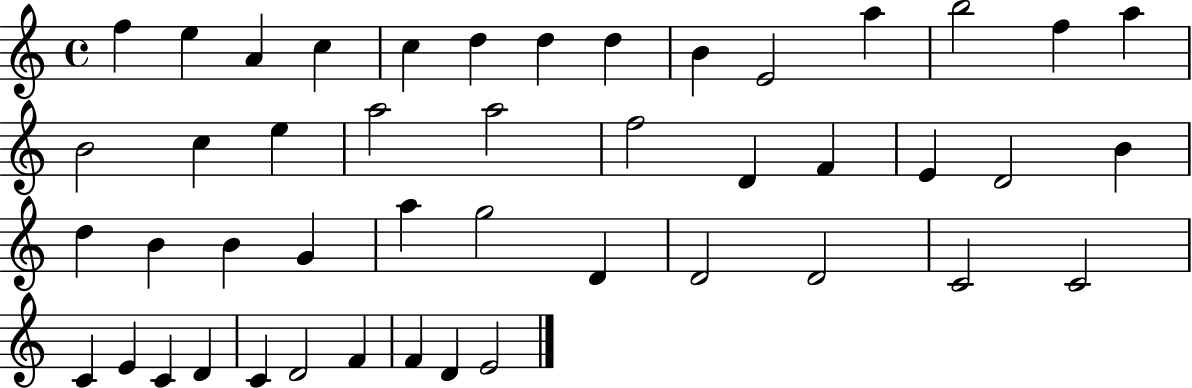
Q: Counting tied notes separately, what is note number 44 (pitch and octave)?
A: F4